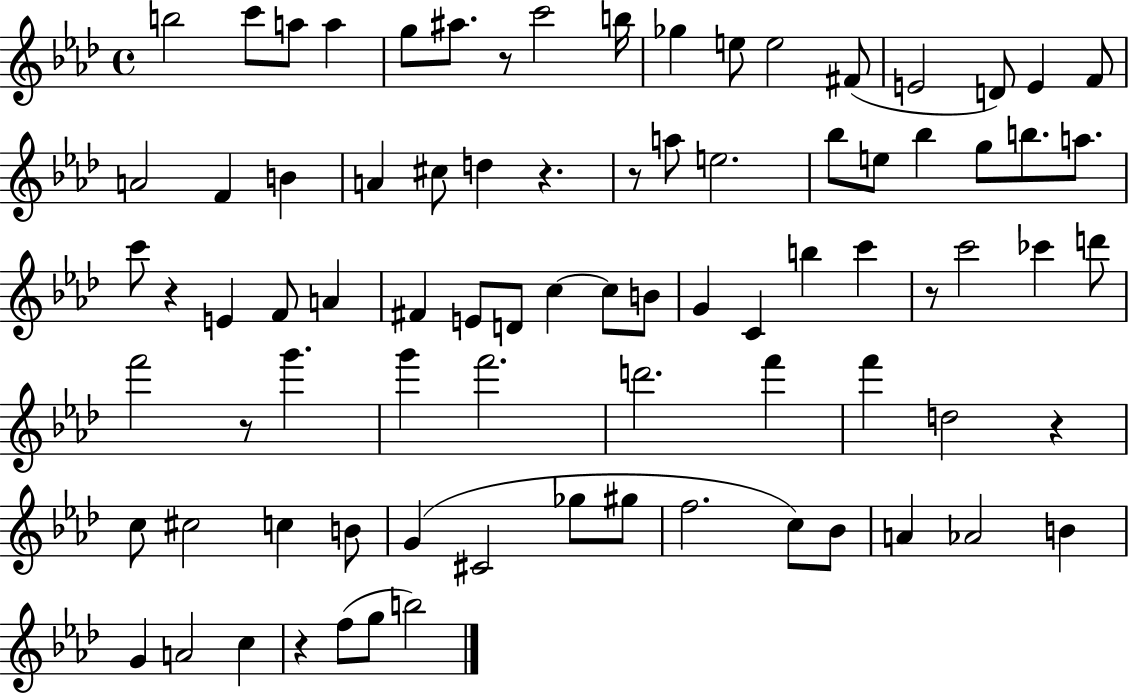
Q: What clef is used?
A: treble